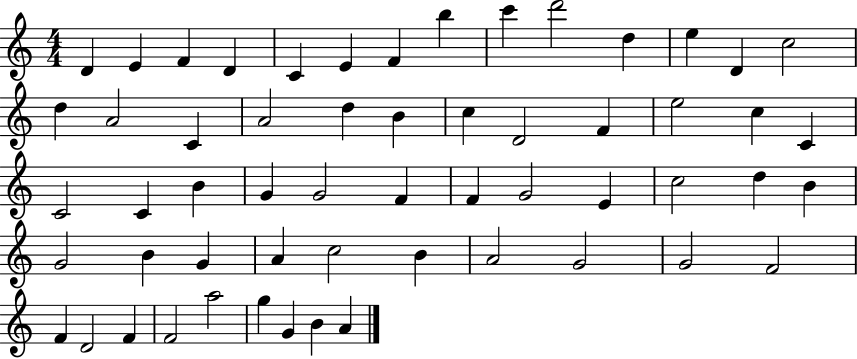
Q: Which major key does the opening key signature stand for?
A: C major